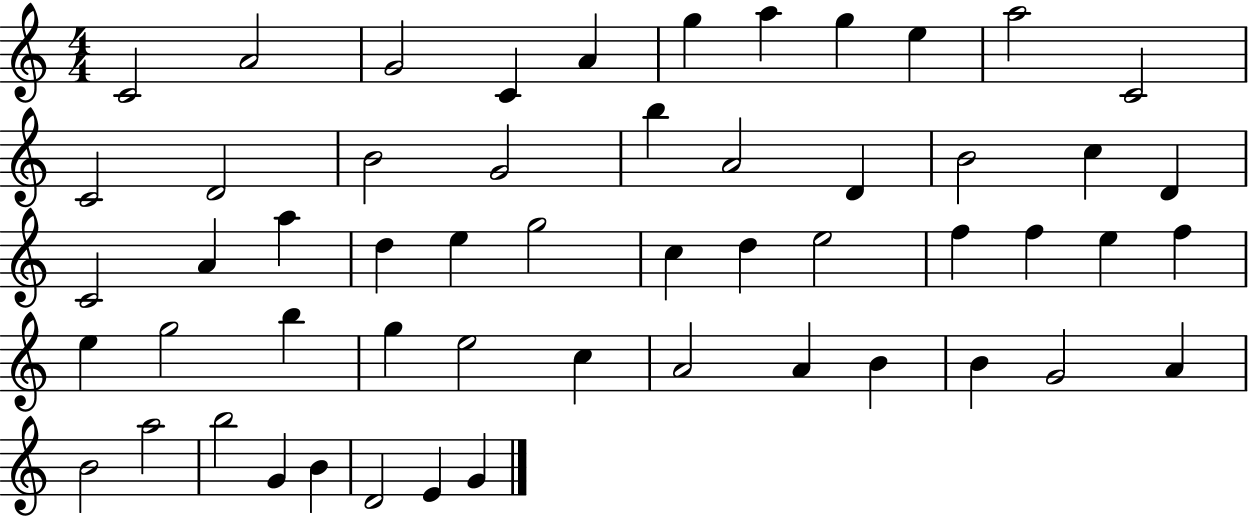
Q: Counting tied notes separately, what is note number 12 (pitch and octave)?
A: C4